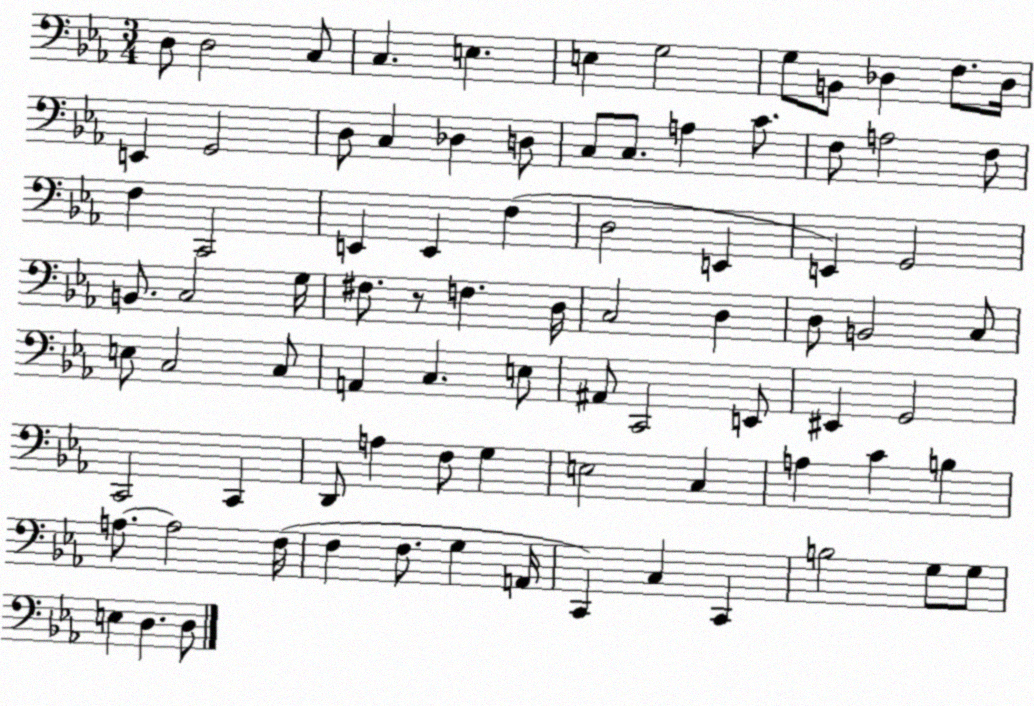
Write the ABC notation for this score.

X:1
T:
M:3/4
L:1/8
K:Eb clef=bass
D, D,4 C, | C,3 =E,3 | =E,2 G,4 | G, =B,, _D,2 F,3/2 _D,/2 |
=E,,2 G,,4 | D, C,2 _D,2 =D, | C, C,3/2 =A,2 C3/2 | F, =A,4 F, |
F,2 C,,4 | =E,,2 =E,,2 (F,2 | D,4 =E,,2 | =E,,2) G,,4 |
=B,,3/2 C,4 G,/2 | ^F,3/2 z =F,3 D,/2 | C,4 D,2 | D, =B,,4 C, |
=E, C,4 C, | =A,,2 C,3 =E, | ^A,, C,,4 =E,, | ^E,,2 G,,4 |
C,,4 C,,2 | D,, =A,2 F, G,2 | =E,4 C,2 | =A,2 C2 =B,2 |
=A,3/2- =A,4 (F,/2 | F,2 F,3/2 G,2 =A,,/2 | C,,2) C,2 C,,2 | =B,4 G, G, |
=E,2 D,3 D, |]